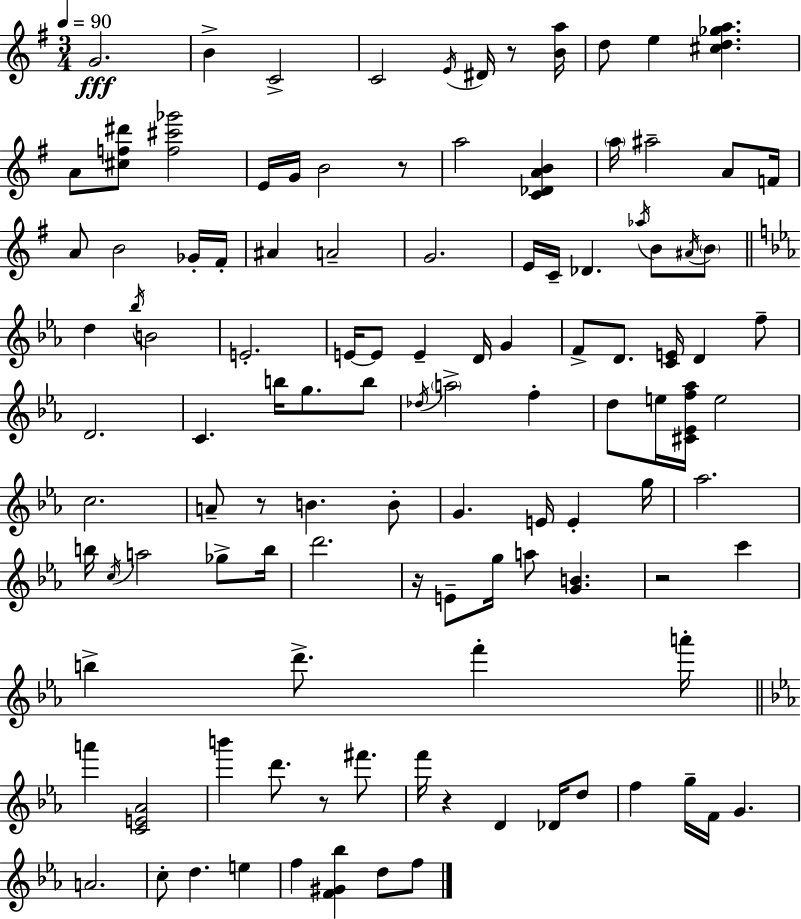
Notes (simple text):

G4/h. B4/q C4/h C4/h {E4/s} D#4/s R/e [B4,A5]/s D5/e E5/q [C#5,D5,Gb5,A5]/q. A4/e [C#5,F5,D#6]/e [F5,C#6,Gb6]/h E4/s G4/s B4/h R/e A5/h [C4,Db4,A4,B4]/q A5/s A#5/h A4/e F4/s A4/e B4/h Gb4/s F#4/s A#4/q A4/h G4/h. E4/s C4/s Db4/q. {Ab5/s} B4/e {A#4/s} B4/e D5/q {Bb5/s} B4/h E4/h. E4/s E4/e E4/q D4/s G4/q F4/e D4/e. [C4,E4]/s D4/q F5/e D4/h. C4/q. B5/s G5/e. B5/e {Db5/s} A5/h F5/q D5/e E5/s [C#4,Eb4,F5,Ab5]/s E5/h C5/h. A4/e R/e B4/q. B4/e G4/q. E4/s E4/q G5/s Ab5/h. B5/s {C5/s} A5/h Gb5/e B5/s D6/h. R/s E4/e G5/s A5/e [G4,B4]/q. R/h C6/q B5/q D6/e. F6/q A6/s A6/q [C4,E4,Ab4]/h B6/q D6/e. R/e F#6/e. F6/s R/q D4/q Db4/s D5/e F5/q G5/s F4/s G4/q. A4/h. C5/e D5/q. E5/q F5/q [F4,G#4,Bb5]/q D5/e F5/e